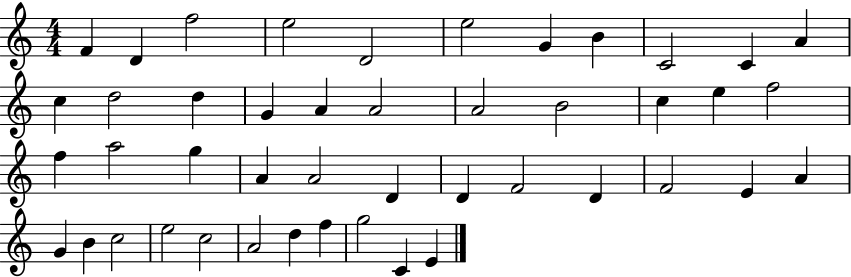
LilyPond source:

{
  \clef treble
  \numericTimeSignature
  \time 4/4
  \key c \major
  f'4 d'4 f''2 | e''2 d'2 | e''2 g'4 b'4 | c'2 c'4 a'4 | \break c''4 d''2 d''4 | g'4 a'4 a'2 | a'2 b'2 | c''4 e''4 f''2 | \break f''4 a''2 g''4 | a'4 a'2 d'4 | d'4 f'2 d'4 | f'2 e'4 a'4 | \break g'4 b'4 c''2 | e''2 c''2 | a'2 d''4 f''4 | g''2 c'4 e'4 | \break \bar "|."
}